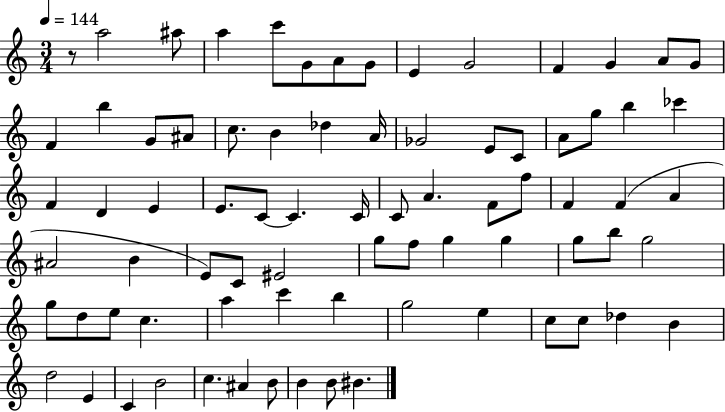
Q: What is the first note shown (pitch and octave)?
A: A5